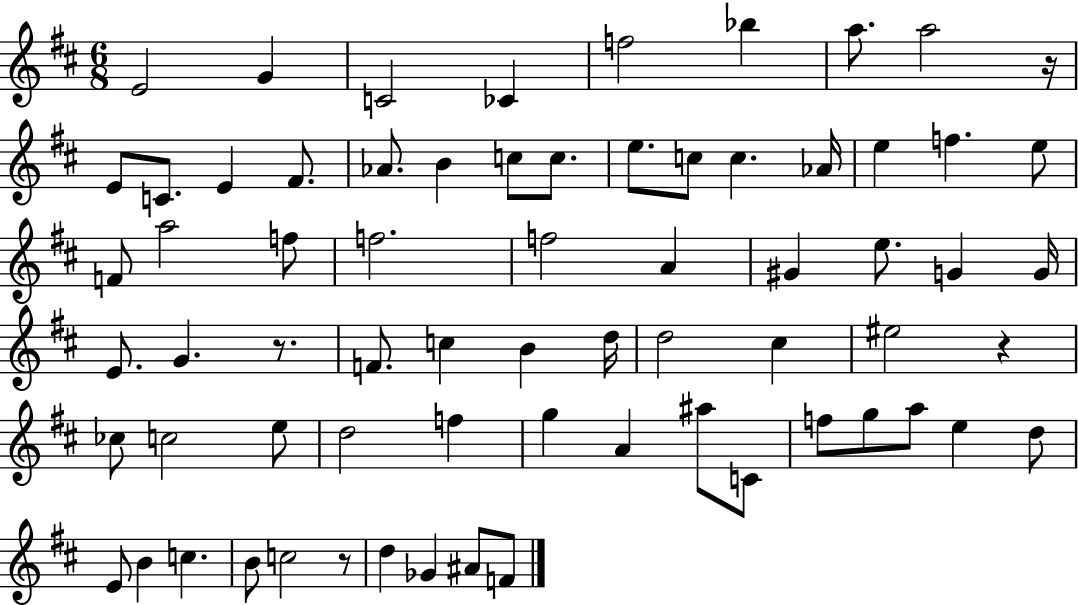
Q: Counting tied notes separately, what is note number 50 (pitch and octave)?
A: A#5